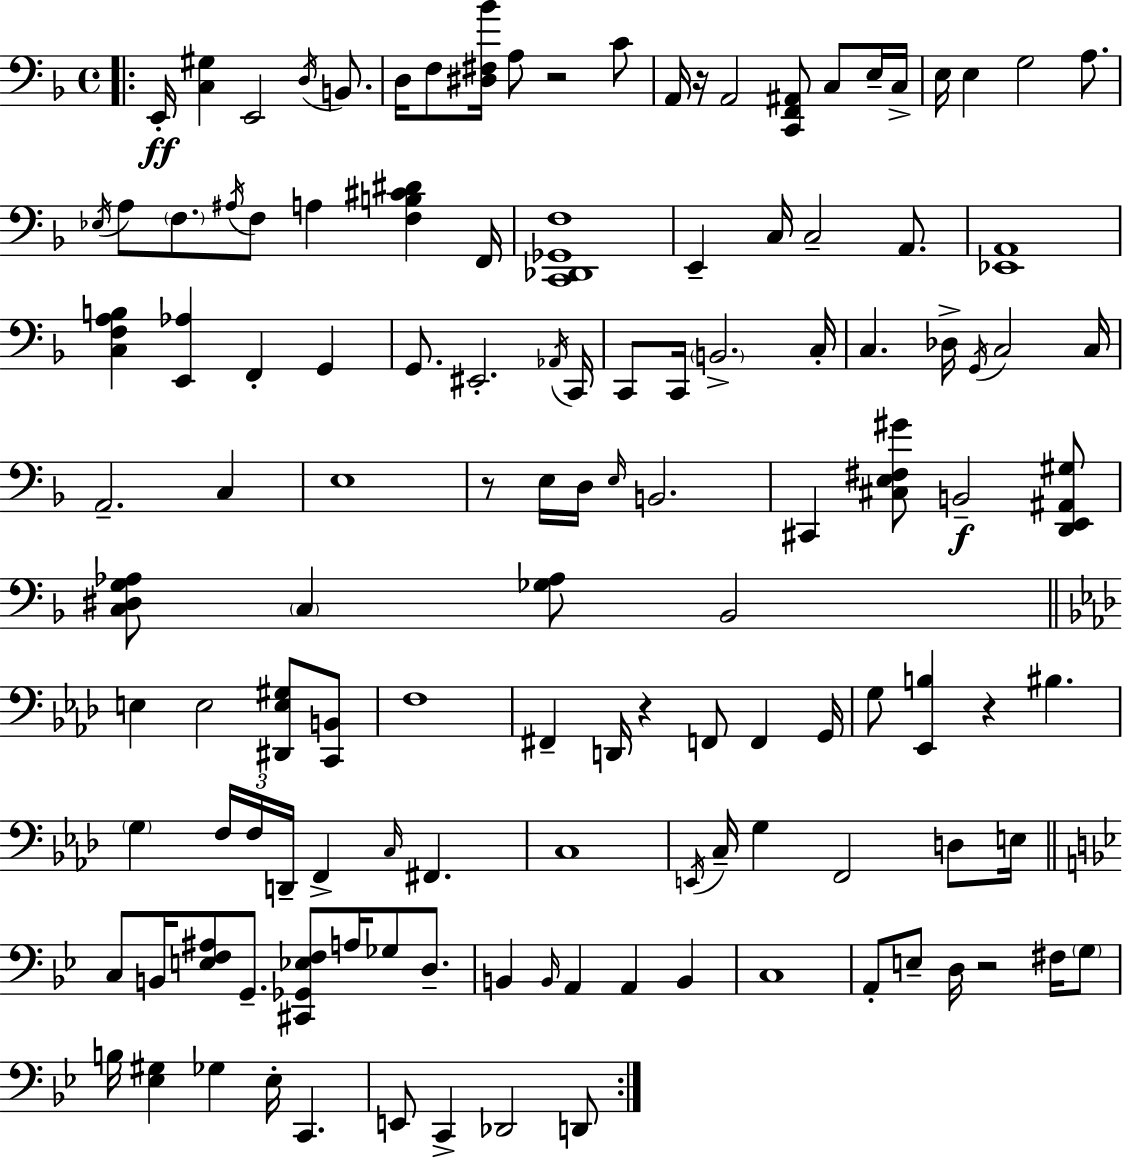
{
  \clef bass
  \time 4/4
  \defaultTimeSignature
  \key f \major
  \repeat volta 2 { \bar ".|:" e,16-.\ff <c gis>4 e,2 \acciaccatura { d16 } b,8. | d16 f8 <dis fis bes'>16 a8 r2 c'8 | a,16 r16 a,2 <c, f, ais,>8 c8 e16-- c16-> | e16 e4 g2 a8. | \break \acciaccatura { ees16 } a8 \parenthesize f8. \acciaccatura { ais16 } f8 a4 <f b cis' dis'>4 f,16 | <c, des, ges, f>1 | e,4-- c16 c2-- a,8. | <ees, a,>1 | \break <c f a b>4 <e, aes>4 f,4-. g,4 | g,8. eis,2.-. \acciaccatura { aes,16 } c,16 | c,8 c,16 \parenthesize b,2.-> c16-. | c4. des16-> \acciaccatura { g,16 } c2 c16 | \break a,2.-- c4 | e1 | r8 e16 d16 \grace { e16 } b,2. | cis,4 <cis e fis gis'>8 b,2--\f <d, e, ais, gis>8 | \break <c dis g aes>8 \parenthesize c4 <ges aes>8 bes,2 | \bar "||" \break \key aes \major e4 e2 <dis, e gis>8 <c, b,>8 | f1 | fis,4-- d,16 r4 f,8 f,4 g,16 | g8 <ees, b>4 r4 bis4. | \break \parenthesize g4 \tuplet 3/2 { f16 f16 d,16-- } f,4-> \grace { c16 } fis,4. | c1 | \acciaccatura { e,16 } c16-- g4 f,2 d8 e16 | \bar "||" \break \key bes \major c8 b,16 <e f ais>8 g,8.-- <cis, ges, ees f>8 a16 ges8 d8.-- | b,4 \grace { b,16 } a,4 a,4 b,4 | c1 | a,8-. e8-- d16 r2 fis16 \parenthesize g8 | \break b16 <ees gis>4 ges4 ees16-. c,4. | e,8 c,4-> des,2 d,8 | }
}